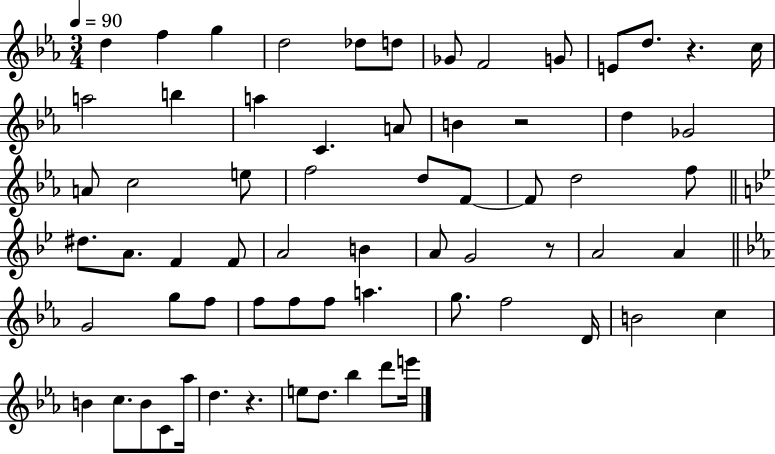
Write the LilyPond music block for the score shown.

{
  \clef treble
  \numericTimeSignature
  \time 3/4
  \key ees \major
  \tempo 4 = 90
  d''4 f''4 g''4 | d''2 des''8 d''8 | ges'8 f'2 g'8 | e'8 d''8. r4. c''16 | \break a''2 b''4 | a''4 c'4. a'8 | b'4 r2 | d''4 ges'2 | \break a'8 c''2 e''8 | f''2 d''8 f'8~ | f'8 d''2 f''8 | \bar "||" \break \key bes \major dis''8. a'8. f'4 f'8 | a'2 b'4 | a'8 g'2 r8 | a'2 a'4 | \break \bar "||" \break \key ees \major g'2 g''8 f''8 | f''8 f''8 f''8 a''4. | g''8. f''2 d'16 | b'2 c''4 | \break b'4 c''8. b'8 c'8 aes''16 | d''4. r4. | e''8 d''8. bes''4 d'''8 e'''16 | \bar "|."
}